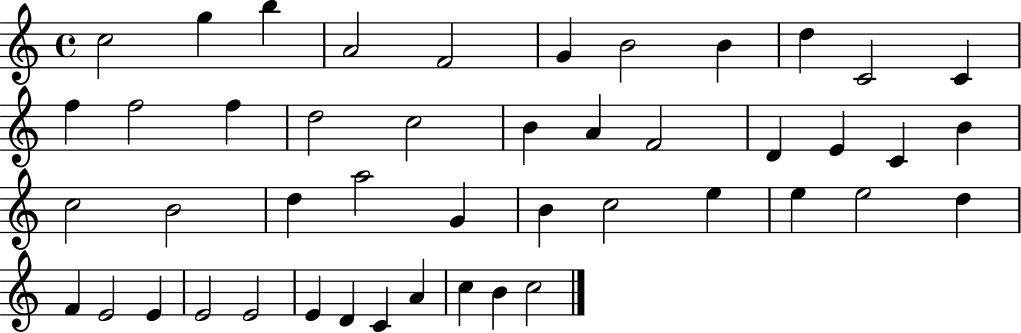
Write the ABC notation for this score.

X:1
T:
M:C
L:1/8
K:C
c4 g2 b2 | A4 F4 | G2 B4 B2 | d2 C4 C2 |
f2 f4 f2 | d4 c4 | B2 A2 F4 | D2 E2 C2 B2 |
c4 B4 | d2 a4 G2 | B2 c4 e2 | e2 e4 d2 |
F2 E4 E2 | E4 E4 | E2 D2 C2 A2 | c2 B2 c4 |]